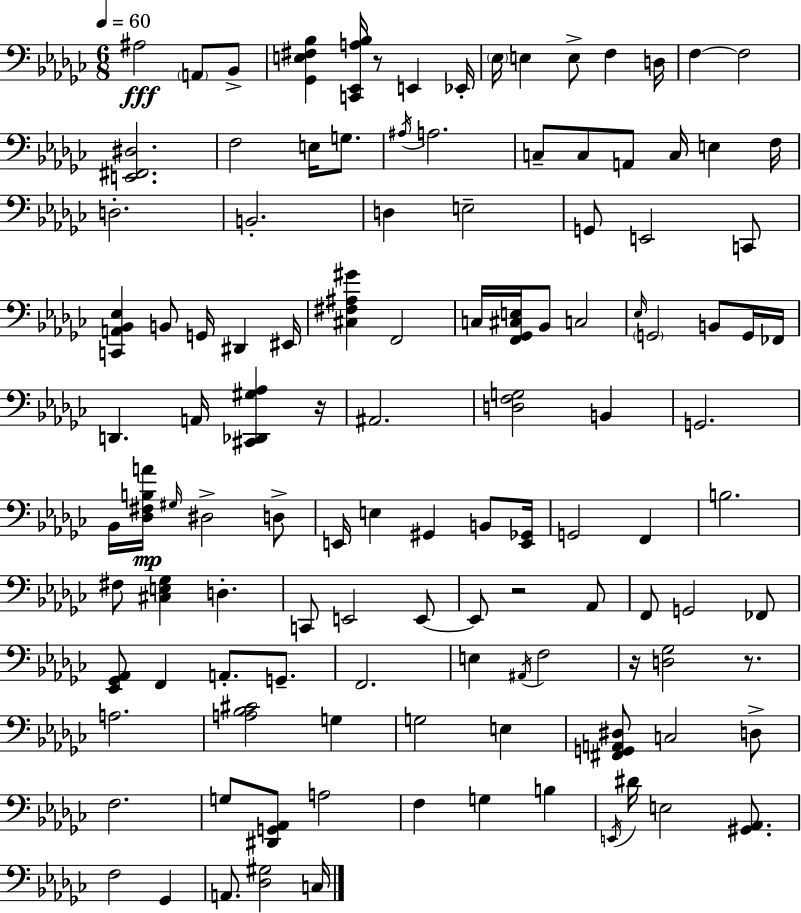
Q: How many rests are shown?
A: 5